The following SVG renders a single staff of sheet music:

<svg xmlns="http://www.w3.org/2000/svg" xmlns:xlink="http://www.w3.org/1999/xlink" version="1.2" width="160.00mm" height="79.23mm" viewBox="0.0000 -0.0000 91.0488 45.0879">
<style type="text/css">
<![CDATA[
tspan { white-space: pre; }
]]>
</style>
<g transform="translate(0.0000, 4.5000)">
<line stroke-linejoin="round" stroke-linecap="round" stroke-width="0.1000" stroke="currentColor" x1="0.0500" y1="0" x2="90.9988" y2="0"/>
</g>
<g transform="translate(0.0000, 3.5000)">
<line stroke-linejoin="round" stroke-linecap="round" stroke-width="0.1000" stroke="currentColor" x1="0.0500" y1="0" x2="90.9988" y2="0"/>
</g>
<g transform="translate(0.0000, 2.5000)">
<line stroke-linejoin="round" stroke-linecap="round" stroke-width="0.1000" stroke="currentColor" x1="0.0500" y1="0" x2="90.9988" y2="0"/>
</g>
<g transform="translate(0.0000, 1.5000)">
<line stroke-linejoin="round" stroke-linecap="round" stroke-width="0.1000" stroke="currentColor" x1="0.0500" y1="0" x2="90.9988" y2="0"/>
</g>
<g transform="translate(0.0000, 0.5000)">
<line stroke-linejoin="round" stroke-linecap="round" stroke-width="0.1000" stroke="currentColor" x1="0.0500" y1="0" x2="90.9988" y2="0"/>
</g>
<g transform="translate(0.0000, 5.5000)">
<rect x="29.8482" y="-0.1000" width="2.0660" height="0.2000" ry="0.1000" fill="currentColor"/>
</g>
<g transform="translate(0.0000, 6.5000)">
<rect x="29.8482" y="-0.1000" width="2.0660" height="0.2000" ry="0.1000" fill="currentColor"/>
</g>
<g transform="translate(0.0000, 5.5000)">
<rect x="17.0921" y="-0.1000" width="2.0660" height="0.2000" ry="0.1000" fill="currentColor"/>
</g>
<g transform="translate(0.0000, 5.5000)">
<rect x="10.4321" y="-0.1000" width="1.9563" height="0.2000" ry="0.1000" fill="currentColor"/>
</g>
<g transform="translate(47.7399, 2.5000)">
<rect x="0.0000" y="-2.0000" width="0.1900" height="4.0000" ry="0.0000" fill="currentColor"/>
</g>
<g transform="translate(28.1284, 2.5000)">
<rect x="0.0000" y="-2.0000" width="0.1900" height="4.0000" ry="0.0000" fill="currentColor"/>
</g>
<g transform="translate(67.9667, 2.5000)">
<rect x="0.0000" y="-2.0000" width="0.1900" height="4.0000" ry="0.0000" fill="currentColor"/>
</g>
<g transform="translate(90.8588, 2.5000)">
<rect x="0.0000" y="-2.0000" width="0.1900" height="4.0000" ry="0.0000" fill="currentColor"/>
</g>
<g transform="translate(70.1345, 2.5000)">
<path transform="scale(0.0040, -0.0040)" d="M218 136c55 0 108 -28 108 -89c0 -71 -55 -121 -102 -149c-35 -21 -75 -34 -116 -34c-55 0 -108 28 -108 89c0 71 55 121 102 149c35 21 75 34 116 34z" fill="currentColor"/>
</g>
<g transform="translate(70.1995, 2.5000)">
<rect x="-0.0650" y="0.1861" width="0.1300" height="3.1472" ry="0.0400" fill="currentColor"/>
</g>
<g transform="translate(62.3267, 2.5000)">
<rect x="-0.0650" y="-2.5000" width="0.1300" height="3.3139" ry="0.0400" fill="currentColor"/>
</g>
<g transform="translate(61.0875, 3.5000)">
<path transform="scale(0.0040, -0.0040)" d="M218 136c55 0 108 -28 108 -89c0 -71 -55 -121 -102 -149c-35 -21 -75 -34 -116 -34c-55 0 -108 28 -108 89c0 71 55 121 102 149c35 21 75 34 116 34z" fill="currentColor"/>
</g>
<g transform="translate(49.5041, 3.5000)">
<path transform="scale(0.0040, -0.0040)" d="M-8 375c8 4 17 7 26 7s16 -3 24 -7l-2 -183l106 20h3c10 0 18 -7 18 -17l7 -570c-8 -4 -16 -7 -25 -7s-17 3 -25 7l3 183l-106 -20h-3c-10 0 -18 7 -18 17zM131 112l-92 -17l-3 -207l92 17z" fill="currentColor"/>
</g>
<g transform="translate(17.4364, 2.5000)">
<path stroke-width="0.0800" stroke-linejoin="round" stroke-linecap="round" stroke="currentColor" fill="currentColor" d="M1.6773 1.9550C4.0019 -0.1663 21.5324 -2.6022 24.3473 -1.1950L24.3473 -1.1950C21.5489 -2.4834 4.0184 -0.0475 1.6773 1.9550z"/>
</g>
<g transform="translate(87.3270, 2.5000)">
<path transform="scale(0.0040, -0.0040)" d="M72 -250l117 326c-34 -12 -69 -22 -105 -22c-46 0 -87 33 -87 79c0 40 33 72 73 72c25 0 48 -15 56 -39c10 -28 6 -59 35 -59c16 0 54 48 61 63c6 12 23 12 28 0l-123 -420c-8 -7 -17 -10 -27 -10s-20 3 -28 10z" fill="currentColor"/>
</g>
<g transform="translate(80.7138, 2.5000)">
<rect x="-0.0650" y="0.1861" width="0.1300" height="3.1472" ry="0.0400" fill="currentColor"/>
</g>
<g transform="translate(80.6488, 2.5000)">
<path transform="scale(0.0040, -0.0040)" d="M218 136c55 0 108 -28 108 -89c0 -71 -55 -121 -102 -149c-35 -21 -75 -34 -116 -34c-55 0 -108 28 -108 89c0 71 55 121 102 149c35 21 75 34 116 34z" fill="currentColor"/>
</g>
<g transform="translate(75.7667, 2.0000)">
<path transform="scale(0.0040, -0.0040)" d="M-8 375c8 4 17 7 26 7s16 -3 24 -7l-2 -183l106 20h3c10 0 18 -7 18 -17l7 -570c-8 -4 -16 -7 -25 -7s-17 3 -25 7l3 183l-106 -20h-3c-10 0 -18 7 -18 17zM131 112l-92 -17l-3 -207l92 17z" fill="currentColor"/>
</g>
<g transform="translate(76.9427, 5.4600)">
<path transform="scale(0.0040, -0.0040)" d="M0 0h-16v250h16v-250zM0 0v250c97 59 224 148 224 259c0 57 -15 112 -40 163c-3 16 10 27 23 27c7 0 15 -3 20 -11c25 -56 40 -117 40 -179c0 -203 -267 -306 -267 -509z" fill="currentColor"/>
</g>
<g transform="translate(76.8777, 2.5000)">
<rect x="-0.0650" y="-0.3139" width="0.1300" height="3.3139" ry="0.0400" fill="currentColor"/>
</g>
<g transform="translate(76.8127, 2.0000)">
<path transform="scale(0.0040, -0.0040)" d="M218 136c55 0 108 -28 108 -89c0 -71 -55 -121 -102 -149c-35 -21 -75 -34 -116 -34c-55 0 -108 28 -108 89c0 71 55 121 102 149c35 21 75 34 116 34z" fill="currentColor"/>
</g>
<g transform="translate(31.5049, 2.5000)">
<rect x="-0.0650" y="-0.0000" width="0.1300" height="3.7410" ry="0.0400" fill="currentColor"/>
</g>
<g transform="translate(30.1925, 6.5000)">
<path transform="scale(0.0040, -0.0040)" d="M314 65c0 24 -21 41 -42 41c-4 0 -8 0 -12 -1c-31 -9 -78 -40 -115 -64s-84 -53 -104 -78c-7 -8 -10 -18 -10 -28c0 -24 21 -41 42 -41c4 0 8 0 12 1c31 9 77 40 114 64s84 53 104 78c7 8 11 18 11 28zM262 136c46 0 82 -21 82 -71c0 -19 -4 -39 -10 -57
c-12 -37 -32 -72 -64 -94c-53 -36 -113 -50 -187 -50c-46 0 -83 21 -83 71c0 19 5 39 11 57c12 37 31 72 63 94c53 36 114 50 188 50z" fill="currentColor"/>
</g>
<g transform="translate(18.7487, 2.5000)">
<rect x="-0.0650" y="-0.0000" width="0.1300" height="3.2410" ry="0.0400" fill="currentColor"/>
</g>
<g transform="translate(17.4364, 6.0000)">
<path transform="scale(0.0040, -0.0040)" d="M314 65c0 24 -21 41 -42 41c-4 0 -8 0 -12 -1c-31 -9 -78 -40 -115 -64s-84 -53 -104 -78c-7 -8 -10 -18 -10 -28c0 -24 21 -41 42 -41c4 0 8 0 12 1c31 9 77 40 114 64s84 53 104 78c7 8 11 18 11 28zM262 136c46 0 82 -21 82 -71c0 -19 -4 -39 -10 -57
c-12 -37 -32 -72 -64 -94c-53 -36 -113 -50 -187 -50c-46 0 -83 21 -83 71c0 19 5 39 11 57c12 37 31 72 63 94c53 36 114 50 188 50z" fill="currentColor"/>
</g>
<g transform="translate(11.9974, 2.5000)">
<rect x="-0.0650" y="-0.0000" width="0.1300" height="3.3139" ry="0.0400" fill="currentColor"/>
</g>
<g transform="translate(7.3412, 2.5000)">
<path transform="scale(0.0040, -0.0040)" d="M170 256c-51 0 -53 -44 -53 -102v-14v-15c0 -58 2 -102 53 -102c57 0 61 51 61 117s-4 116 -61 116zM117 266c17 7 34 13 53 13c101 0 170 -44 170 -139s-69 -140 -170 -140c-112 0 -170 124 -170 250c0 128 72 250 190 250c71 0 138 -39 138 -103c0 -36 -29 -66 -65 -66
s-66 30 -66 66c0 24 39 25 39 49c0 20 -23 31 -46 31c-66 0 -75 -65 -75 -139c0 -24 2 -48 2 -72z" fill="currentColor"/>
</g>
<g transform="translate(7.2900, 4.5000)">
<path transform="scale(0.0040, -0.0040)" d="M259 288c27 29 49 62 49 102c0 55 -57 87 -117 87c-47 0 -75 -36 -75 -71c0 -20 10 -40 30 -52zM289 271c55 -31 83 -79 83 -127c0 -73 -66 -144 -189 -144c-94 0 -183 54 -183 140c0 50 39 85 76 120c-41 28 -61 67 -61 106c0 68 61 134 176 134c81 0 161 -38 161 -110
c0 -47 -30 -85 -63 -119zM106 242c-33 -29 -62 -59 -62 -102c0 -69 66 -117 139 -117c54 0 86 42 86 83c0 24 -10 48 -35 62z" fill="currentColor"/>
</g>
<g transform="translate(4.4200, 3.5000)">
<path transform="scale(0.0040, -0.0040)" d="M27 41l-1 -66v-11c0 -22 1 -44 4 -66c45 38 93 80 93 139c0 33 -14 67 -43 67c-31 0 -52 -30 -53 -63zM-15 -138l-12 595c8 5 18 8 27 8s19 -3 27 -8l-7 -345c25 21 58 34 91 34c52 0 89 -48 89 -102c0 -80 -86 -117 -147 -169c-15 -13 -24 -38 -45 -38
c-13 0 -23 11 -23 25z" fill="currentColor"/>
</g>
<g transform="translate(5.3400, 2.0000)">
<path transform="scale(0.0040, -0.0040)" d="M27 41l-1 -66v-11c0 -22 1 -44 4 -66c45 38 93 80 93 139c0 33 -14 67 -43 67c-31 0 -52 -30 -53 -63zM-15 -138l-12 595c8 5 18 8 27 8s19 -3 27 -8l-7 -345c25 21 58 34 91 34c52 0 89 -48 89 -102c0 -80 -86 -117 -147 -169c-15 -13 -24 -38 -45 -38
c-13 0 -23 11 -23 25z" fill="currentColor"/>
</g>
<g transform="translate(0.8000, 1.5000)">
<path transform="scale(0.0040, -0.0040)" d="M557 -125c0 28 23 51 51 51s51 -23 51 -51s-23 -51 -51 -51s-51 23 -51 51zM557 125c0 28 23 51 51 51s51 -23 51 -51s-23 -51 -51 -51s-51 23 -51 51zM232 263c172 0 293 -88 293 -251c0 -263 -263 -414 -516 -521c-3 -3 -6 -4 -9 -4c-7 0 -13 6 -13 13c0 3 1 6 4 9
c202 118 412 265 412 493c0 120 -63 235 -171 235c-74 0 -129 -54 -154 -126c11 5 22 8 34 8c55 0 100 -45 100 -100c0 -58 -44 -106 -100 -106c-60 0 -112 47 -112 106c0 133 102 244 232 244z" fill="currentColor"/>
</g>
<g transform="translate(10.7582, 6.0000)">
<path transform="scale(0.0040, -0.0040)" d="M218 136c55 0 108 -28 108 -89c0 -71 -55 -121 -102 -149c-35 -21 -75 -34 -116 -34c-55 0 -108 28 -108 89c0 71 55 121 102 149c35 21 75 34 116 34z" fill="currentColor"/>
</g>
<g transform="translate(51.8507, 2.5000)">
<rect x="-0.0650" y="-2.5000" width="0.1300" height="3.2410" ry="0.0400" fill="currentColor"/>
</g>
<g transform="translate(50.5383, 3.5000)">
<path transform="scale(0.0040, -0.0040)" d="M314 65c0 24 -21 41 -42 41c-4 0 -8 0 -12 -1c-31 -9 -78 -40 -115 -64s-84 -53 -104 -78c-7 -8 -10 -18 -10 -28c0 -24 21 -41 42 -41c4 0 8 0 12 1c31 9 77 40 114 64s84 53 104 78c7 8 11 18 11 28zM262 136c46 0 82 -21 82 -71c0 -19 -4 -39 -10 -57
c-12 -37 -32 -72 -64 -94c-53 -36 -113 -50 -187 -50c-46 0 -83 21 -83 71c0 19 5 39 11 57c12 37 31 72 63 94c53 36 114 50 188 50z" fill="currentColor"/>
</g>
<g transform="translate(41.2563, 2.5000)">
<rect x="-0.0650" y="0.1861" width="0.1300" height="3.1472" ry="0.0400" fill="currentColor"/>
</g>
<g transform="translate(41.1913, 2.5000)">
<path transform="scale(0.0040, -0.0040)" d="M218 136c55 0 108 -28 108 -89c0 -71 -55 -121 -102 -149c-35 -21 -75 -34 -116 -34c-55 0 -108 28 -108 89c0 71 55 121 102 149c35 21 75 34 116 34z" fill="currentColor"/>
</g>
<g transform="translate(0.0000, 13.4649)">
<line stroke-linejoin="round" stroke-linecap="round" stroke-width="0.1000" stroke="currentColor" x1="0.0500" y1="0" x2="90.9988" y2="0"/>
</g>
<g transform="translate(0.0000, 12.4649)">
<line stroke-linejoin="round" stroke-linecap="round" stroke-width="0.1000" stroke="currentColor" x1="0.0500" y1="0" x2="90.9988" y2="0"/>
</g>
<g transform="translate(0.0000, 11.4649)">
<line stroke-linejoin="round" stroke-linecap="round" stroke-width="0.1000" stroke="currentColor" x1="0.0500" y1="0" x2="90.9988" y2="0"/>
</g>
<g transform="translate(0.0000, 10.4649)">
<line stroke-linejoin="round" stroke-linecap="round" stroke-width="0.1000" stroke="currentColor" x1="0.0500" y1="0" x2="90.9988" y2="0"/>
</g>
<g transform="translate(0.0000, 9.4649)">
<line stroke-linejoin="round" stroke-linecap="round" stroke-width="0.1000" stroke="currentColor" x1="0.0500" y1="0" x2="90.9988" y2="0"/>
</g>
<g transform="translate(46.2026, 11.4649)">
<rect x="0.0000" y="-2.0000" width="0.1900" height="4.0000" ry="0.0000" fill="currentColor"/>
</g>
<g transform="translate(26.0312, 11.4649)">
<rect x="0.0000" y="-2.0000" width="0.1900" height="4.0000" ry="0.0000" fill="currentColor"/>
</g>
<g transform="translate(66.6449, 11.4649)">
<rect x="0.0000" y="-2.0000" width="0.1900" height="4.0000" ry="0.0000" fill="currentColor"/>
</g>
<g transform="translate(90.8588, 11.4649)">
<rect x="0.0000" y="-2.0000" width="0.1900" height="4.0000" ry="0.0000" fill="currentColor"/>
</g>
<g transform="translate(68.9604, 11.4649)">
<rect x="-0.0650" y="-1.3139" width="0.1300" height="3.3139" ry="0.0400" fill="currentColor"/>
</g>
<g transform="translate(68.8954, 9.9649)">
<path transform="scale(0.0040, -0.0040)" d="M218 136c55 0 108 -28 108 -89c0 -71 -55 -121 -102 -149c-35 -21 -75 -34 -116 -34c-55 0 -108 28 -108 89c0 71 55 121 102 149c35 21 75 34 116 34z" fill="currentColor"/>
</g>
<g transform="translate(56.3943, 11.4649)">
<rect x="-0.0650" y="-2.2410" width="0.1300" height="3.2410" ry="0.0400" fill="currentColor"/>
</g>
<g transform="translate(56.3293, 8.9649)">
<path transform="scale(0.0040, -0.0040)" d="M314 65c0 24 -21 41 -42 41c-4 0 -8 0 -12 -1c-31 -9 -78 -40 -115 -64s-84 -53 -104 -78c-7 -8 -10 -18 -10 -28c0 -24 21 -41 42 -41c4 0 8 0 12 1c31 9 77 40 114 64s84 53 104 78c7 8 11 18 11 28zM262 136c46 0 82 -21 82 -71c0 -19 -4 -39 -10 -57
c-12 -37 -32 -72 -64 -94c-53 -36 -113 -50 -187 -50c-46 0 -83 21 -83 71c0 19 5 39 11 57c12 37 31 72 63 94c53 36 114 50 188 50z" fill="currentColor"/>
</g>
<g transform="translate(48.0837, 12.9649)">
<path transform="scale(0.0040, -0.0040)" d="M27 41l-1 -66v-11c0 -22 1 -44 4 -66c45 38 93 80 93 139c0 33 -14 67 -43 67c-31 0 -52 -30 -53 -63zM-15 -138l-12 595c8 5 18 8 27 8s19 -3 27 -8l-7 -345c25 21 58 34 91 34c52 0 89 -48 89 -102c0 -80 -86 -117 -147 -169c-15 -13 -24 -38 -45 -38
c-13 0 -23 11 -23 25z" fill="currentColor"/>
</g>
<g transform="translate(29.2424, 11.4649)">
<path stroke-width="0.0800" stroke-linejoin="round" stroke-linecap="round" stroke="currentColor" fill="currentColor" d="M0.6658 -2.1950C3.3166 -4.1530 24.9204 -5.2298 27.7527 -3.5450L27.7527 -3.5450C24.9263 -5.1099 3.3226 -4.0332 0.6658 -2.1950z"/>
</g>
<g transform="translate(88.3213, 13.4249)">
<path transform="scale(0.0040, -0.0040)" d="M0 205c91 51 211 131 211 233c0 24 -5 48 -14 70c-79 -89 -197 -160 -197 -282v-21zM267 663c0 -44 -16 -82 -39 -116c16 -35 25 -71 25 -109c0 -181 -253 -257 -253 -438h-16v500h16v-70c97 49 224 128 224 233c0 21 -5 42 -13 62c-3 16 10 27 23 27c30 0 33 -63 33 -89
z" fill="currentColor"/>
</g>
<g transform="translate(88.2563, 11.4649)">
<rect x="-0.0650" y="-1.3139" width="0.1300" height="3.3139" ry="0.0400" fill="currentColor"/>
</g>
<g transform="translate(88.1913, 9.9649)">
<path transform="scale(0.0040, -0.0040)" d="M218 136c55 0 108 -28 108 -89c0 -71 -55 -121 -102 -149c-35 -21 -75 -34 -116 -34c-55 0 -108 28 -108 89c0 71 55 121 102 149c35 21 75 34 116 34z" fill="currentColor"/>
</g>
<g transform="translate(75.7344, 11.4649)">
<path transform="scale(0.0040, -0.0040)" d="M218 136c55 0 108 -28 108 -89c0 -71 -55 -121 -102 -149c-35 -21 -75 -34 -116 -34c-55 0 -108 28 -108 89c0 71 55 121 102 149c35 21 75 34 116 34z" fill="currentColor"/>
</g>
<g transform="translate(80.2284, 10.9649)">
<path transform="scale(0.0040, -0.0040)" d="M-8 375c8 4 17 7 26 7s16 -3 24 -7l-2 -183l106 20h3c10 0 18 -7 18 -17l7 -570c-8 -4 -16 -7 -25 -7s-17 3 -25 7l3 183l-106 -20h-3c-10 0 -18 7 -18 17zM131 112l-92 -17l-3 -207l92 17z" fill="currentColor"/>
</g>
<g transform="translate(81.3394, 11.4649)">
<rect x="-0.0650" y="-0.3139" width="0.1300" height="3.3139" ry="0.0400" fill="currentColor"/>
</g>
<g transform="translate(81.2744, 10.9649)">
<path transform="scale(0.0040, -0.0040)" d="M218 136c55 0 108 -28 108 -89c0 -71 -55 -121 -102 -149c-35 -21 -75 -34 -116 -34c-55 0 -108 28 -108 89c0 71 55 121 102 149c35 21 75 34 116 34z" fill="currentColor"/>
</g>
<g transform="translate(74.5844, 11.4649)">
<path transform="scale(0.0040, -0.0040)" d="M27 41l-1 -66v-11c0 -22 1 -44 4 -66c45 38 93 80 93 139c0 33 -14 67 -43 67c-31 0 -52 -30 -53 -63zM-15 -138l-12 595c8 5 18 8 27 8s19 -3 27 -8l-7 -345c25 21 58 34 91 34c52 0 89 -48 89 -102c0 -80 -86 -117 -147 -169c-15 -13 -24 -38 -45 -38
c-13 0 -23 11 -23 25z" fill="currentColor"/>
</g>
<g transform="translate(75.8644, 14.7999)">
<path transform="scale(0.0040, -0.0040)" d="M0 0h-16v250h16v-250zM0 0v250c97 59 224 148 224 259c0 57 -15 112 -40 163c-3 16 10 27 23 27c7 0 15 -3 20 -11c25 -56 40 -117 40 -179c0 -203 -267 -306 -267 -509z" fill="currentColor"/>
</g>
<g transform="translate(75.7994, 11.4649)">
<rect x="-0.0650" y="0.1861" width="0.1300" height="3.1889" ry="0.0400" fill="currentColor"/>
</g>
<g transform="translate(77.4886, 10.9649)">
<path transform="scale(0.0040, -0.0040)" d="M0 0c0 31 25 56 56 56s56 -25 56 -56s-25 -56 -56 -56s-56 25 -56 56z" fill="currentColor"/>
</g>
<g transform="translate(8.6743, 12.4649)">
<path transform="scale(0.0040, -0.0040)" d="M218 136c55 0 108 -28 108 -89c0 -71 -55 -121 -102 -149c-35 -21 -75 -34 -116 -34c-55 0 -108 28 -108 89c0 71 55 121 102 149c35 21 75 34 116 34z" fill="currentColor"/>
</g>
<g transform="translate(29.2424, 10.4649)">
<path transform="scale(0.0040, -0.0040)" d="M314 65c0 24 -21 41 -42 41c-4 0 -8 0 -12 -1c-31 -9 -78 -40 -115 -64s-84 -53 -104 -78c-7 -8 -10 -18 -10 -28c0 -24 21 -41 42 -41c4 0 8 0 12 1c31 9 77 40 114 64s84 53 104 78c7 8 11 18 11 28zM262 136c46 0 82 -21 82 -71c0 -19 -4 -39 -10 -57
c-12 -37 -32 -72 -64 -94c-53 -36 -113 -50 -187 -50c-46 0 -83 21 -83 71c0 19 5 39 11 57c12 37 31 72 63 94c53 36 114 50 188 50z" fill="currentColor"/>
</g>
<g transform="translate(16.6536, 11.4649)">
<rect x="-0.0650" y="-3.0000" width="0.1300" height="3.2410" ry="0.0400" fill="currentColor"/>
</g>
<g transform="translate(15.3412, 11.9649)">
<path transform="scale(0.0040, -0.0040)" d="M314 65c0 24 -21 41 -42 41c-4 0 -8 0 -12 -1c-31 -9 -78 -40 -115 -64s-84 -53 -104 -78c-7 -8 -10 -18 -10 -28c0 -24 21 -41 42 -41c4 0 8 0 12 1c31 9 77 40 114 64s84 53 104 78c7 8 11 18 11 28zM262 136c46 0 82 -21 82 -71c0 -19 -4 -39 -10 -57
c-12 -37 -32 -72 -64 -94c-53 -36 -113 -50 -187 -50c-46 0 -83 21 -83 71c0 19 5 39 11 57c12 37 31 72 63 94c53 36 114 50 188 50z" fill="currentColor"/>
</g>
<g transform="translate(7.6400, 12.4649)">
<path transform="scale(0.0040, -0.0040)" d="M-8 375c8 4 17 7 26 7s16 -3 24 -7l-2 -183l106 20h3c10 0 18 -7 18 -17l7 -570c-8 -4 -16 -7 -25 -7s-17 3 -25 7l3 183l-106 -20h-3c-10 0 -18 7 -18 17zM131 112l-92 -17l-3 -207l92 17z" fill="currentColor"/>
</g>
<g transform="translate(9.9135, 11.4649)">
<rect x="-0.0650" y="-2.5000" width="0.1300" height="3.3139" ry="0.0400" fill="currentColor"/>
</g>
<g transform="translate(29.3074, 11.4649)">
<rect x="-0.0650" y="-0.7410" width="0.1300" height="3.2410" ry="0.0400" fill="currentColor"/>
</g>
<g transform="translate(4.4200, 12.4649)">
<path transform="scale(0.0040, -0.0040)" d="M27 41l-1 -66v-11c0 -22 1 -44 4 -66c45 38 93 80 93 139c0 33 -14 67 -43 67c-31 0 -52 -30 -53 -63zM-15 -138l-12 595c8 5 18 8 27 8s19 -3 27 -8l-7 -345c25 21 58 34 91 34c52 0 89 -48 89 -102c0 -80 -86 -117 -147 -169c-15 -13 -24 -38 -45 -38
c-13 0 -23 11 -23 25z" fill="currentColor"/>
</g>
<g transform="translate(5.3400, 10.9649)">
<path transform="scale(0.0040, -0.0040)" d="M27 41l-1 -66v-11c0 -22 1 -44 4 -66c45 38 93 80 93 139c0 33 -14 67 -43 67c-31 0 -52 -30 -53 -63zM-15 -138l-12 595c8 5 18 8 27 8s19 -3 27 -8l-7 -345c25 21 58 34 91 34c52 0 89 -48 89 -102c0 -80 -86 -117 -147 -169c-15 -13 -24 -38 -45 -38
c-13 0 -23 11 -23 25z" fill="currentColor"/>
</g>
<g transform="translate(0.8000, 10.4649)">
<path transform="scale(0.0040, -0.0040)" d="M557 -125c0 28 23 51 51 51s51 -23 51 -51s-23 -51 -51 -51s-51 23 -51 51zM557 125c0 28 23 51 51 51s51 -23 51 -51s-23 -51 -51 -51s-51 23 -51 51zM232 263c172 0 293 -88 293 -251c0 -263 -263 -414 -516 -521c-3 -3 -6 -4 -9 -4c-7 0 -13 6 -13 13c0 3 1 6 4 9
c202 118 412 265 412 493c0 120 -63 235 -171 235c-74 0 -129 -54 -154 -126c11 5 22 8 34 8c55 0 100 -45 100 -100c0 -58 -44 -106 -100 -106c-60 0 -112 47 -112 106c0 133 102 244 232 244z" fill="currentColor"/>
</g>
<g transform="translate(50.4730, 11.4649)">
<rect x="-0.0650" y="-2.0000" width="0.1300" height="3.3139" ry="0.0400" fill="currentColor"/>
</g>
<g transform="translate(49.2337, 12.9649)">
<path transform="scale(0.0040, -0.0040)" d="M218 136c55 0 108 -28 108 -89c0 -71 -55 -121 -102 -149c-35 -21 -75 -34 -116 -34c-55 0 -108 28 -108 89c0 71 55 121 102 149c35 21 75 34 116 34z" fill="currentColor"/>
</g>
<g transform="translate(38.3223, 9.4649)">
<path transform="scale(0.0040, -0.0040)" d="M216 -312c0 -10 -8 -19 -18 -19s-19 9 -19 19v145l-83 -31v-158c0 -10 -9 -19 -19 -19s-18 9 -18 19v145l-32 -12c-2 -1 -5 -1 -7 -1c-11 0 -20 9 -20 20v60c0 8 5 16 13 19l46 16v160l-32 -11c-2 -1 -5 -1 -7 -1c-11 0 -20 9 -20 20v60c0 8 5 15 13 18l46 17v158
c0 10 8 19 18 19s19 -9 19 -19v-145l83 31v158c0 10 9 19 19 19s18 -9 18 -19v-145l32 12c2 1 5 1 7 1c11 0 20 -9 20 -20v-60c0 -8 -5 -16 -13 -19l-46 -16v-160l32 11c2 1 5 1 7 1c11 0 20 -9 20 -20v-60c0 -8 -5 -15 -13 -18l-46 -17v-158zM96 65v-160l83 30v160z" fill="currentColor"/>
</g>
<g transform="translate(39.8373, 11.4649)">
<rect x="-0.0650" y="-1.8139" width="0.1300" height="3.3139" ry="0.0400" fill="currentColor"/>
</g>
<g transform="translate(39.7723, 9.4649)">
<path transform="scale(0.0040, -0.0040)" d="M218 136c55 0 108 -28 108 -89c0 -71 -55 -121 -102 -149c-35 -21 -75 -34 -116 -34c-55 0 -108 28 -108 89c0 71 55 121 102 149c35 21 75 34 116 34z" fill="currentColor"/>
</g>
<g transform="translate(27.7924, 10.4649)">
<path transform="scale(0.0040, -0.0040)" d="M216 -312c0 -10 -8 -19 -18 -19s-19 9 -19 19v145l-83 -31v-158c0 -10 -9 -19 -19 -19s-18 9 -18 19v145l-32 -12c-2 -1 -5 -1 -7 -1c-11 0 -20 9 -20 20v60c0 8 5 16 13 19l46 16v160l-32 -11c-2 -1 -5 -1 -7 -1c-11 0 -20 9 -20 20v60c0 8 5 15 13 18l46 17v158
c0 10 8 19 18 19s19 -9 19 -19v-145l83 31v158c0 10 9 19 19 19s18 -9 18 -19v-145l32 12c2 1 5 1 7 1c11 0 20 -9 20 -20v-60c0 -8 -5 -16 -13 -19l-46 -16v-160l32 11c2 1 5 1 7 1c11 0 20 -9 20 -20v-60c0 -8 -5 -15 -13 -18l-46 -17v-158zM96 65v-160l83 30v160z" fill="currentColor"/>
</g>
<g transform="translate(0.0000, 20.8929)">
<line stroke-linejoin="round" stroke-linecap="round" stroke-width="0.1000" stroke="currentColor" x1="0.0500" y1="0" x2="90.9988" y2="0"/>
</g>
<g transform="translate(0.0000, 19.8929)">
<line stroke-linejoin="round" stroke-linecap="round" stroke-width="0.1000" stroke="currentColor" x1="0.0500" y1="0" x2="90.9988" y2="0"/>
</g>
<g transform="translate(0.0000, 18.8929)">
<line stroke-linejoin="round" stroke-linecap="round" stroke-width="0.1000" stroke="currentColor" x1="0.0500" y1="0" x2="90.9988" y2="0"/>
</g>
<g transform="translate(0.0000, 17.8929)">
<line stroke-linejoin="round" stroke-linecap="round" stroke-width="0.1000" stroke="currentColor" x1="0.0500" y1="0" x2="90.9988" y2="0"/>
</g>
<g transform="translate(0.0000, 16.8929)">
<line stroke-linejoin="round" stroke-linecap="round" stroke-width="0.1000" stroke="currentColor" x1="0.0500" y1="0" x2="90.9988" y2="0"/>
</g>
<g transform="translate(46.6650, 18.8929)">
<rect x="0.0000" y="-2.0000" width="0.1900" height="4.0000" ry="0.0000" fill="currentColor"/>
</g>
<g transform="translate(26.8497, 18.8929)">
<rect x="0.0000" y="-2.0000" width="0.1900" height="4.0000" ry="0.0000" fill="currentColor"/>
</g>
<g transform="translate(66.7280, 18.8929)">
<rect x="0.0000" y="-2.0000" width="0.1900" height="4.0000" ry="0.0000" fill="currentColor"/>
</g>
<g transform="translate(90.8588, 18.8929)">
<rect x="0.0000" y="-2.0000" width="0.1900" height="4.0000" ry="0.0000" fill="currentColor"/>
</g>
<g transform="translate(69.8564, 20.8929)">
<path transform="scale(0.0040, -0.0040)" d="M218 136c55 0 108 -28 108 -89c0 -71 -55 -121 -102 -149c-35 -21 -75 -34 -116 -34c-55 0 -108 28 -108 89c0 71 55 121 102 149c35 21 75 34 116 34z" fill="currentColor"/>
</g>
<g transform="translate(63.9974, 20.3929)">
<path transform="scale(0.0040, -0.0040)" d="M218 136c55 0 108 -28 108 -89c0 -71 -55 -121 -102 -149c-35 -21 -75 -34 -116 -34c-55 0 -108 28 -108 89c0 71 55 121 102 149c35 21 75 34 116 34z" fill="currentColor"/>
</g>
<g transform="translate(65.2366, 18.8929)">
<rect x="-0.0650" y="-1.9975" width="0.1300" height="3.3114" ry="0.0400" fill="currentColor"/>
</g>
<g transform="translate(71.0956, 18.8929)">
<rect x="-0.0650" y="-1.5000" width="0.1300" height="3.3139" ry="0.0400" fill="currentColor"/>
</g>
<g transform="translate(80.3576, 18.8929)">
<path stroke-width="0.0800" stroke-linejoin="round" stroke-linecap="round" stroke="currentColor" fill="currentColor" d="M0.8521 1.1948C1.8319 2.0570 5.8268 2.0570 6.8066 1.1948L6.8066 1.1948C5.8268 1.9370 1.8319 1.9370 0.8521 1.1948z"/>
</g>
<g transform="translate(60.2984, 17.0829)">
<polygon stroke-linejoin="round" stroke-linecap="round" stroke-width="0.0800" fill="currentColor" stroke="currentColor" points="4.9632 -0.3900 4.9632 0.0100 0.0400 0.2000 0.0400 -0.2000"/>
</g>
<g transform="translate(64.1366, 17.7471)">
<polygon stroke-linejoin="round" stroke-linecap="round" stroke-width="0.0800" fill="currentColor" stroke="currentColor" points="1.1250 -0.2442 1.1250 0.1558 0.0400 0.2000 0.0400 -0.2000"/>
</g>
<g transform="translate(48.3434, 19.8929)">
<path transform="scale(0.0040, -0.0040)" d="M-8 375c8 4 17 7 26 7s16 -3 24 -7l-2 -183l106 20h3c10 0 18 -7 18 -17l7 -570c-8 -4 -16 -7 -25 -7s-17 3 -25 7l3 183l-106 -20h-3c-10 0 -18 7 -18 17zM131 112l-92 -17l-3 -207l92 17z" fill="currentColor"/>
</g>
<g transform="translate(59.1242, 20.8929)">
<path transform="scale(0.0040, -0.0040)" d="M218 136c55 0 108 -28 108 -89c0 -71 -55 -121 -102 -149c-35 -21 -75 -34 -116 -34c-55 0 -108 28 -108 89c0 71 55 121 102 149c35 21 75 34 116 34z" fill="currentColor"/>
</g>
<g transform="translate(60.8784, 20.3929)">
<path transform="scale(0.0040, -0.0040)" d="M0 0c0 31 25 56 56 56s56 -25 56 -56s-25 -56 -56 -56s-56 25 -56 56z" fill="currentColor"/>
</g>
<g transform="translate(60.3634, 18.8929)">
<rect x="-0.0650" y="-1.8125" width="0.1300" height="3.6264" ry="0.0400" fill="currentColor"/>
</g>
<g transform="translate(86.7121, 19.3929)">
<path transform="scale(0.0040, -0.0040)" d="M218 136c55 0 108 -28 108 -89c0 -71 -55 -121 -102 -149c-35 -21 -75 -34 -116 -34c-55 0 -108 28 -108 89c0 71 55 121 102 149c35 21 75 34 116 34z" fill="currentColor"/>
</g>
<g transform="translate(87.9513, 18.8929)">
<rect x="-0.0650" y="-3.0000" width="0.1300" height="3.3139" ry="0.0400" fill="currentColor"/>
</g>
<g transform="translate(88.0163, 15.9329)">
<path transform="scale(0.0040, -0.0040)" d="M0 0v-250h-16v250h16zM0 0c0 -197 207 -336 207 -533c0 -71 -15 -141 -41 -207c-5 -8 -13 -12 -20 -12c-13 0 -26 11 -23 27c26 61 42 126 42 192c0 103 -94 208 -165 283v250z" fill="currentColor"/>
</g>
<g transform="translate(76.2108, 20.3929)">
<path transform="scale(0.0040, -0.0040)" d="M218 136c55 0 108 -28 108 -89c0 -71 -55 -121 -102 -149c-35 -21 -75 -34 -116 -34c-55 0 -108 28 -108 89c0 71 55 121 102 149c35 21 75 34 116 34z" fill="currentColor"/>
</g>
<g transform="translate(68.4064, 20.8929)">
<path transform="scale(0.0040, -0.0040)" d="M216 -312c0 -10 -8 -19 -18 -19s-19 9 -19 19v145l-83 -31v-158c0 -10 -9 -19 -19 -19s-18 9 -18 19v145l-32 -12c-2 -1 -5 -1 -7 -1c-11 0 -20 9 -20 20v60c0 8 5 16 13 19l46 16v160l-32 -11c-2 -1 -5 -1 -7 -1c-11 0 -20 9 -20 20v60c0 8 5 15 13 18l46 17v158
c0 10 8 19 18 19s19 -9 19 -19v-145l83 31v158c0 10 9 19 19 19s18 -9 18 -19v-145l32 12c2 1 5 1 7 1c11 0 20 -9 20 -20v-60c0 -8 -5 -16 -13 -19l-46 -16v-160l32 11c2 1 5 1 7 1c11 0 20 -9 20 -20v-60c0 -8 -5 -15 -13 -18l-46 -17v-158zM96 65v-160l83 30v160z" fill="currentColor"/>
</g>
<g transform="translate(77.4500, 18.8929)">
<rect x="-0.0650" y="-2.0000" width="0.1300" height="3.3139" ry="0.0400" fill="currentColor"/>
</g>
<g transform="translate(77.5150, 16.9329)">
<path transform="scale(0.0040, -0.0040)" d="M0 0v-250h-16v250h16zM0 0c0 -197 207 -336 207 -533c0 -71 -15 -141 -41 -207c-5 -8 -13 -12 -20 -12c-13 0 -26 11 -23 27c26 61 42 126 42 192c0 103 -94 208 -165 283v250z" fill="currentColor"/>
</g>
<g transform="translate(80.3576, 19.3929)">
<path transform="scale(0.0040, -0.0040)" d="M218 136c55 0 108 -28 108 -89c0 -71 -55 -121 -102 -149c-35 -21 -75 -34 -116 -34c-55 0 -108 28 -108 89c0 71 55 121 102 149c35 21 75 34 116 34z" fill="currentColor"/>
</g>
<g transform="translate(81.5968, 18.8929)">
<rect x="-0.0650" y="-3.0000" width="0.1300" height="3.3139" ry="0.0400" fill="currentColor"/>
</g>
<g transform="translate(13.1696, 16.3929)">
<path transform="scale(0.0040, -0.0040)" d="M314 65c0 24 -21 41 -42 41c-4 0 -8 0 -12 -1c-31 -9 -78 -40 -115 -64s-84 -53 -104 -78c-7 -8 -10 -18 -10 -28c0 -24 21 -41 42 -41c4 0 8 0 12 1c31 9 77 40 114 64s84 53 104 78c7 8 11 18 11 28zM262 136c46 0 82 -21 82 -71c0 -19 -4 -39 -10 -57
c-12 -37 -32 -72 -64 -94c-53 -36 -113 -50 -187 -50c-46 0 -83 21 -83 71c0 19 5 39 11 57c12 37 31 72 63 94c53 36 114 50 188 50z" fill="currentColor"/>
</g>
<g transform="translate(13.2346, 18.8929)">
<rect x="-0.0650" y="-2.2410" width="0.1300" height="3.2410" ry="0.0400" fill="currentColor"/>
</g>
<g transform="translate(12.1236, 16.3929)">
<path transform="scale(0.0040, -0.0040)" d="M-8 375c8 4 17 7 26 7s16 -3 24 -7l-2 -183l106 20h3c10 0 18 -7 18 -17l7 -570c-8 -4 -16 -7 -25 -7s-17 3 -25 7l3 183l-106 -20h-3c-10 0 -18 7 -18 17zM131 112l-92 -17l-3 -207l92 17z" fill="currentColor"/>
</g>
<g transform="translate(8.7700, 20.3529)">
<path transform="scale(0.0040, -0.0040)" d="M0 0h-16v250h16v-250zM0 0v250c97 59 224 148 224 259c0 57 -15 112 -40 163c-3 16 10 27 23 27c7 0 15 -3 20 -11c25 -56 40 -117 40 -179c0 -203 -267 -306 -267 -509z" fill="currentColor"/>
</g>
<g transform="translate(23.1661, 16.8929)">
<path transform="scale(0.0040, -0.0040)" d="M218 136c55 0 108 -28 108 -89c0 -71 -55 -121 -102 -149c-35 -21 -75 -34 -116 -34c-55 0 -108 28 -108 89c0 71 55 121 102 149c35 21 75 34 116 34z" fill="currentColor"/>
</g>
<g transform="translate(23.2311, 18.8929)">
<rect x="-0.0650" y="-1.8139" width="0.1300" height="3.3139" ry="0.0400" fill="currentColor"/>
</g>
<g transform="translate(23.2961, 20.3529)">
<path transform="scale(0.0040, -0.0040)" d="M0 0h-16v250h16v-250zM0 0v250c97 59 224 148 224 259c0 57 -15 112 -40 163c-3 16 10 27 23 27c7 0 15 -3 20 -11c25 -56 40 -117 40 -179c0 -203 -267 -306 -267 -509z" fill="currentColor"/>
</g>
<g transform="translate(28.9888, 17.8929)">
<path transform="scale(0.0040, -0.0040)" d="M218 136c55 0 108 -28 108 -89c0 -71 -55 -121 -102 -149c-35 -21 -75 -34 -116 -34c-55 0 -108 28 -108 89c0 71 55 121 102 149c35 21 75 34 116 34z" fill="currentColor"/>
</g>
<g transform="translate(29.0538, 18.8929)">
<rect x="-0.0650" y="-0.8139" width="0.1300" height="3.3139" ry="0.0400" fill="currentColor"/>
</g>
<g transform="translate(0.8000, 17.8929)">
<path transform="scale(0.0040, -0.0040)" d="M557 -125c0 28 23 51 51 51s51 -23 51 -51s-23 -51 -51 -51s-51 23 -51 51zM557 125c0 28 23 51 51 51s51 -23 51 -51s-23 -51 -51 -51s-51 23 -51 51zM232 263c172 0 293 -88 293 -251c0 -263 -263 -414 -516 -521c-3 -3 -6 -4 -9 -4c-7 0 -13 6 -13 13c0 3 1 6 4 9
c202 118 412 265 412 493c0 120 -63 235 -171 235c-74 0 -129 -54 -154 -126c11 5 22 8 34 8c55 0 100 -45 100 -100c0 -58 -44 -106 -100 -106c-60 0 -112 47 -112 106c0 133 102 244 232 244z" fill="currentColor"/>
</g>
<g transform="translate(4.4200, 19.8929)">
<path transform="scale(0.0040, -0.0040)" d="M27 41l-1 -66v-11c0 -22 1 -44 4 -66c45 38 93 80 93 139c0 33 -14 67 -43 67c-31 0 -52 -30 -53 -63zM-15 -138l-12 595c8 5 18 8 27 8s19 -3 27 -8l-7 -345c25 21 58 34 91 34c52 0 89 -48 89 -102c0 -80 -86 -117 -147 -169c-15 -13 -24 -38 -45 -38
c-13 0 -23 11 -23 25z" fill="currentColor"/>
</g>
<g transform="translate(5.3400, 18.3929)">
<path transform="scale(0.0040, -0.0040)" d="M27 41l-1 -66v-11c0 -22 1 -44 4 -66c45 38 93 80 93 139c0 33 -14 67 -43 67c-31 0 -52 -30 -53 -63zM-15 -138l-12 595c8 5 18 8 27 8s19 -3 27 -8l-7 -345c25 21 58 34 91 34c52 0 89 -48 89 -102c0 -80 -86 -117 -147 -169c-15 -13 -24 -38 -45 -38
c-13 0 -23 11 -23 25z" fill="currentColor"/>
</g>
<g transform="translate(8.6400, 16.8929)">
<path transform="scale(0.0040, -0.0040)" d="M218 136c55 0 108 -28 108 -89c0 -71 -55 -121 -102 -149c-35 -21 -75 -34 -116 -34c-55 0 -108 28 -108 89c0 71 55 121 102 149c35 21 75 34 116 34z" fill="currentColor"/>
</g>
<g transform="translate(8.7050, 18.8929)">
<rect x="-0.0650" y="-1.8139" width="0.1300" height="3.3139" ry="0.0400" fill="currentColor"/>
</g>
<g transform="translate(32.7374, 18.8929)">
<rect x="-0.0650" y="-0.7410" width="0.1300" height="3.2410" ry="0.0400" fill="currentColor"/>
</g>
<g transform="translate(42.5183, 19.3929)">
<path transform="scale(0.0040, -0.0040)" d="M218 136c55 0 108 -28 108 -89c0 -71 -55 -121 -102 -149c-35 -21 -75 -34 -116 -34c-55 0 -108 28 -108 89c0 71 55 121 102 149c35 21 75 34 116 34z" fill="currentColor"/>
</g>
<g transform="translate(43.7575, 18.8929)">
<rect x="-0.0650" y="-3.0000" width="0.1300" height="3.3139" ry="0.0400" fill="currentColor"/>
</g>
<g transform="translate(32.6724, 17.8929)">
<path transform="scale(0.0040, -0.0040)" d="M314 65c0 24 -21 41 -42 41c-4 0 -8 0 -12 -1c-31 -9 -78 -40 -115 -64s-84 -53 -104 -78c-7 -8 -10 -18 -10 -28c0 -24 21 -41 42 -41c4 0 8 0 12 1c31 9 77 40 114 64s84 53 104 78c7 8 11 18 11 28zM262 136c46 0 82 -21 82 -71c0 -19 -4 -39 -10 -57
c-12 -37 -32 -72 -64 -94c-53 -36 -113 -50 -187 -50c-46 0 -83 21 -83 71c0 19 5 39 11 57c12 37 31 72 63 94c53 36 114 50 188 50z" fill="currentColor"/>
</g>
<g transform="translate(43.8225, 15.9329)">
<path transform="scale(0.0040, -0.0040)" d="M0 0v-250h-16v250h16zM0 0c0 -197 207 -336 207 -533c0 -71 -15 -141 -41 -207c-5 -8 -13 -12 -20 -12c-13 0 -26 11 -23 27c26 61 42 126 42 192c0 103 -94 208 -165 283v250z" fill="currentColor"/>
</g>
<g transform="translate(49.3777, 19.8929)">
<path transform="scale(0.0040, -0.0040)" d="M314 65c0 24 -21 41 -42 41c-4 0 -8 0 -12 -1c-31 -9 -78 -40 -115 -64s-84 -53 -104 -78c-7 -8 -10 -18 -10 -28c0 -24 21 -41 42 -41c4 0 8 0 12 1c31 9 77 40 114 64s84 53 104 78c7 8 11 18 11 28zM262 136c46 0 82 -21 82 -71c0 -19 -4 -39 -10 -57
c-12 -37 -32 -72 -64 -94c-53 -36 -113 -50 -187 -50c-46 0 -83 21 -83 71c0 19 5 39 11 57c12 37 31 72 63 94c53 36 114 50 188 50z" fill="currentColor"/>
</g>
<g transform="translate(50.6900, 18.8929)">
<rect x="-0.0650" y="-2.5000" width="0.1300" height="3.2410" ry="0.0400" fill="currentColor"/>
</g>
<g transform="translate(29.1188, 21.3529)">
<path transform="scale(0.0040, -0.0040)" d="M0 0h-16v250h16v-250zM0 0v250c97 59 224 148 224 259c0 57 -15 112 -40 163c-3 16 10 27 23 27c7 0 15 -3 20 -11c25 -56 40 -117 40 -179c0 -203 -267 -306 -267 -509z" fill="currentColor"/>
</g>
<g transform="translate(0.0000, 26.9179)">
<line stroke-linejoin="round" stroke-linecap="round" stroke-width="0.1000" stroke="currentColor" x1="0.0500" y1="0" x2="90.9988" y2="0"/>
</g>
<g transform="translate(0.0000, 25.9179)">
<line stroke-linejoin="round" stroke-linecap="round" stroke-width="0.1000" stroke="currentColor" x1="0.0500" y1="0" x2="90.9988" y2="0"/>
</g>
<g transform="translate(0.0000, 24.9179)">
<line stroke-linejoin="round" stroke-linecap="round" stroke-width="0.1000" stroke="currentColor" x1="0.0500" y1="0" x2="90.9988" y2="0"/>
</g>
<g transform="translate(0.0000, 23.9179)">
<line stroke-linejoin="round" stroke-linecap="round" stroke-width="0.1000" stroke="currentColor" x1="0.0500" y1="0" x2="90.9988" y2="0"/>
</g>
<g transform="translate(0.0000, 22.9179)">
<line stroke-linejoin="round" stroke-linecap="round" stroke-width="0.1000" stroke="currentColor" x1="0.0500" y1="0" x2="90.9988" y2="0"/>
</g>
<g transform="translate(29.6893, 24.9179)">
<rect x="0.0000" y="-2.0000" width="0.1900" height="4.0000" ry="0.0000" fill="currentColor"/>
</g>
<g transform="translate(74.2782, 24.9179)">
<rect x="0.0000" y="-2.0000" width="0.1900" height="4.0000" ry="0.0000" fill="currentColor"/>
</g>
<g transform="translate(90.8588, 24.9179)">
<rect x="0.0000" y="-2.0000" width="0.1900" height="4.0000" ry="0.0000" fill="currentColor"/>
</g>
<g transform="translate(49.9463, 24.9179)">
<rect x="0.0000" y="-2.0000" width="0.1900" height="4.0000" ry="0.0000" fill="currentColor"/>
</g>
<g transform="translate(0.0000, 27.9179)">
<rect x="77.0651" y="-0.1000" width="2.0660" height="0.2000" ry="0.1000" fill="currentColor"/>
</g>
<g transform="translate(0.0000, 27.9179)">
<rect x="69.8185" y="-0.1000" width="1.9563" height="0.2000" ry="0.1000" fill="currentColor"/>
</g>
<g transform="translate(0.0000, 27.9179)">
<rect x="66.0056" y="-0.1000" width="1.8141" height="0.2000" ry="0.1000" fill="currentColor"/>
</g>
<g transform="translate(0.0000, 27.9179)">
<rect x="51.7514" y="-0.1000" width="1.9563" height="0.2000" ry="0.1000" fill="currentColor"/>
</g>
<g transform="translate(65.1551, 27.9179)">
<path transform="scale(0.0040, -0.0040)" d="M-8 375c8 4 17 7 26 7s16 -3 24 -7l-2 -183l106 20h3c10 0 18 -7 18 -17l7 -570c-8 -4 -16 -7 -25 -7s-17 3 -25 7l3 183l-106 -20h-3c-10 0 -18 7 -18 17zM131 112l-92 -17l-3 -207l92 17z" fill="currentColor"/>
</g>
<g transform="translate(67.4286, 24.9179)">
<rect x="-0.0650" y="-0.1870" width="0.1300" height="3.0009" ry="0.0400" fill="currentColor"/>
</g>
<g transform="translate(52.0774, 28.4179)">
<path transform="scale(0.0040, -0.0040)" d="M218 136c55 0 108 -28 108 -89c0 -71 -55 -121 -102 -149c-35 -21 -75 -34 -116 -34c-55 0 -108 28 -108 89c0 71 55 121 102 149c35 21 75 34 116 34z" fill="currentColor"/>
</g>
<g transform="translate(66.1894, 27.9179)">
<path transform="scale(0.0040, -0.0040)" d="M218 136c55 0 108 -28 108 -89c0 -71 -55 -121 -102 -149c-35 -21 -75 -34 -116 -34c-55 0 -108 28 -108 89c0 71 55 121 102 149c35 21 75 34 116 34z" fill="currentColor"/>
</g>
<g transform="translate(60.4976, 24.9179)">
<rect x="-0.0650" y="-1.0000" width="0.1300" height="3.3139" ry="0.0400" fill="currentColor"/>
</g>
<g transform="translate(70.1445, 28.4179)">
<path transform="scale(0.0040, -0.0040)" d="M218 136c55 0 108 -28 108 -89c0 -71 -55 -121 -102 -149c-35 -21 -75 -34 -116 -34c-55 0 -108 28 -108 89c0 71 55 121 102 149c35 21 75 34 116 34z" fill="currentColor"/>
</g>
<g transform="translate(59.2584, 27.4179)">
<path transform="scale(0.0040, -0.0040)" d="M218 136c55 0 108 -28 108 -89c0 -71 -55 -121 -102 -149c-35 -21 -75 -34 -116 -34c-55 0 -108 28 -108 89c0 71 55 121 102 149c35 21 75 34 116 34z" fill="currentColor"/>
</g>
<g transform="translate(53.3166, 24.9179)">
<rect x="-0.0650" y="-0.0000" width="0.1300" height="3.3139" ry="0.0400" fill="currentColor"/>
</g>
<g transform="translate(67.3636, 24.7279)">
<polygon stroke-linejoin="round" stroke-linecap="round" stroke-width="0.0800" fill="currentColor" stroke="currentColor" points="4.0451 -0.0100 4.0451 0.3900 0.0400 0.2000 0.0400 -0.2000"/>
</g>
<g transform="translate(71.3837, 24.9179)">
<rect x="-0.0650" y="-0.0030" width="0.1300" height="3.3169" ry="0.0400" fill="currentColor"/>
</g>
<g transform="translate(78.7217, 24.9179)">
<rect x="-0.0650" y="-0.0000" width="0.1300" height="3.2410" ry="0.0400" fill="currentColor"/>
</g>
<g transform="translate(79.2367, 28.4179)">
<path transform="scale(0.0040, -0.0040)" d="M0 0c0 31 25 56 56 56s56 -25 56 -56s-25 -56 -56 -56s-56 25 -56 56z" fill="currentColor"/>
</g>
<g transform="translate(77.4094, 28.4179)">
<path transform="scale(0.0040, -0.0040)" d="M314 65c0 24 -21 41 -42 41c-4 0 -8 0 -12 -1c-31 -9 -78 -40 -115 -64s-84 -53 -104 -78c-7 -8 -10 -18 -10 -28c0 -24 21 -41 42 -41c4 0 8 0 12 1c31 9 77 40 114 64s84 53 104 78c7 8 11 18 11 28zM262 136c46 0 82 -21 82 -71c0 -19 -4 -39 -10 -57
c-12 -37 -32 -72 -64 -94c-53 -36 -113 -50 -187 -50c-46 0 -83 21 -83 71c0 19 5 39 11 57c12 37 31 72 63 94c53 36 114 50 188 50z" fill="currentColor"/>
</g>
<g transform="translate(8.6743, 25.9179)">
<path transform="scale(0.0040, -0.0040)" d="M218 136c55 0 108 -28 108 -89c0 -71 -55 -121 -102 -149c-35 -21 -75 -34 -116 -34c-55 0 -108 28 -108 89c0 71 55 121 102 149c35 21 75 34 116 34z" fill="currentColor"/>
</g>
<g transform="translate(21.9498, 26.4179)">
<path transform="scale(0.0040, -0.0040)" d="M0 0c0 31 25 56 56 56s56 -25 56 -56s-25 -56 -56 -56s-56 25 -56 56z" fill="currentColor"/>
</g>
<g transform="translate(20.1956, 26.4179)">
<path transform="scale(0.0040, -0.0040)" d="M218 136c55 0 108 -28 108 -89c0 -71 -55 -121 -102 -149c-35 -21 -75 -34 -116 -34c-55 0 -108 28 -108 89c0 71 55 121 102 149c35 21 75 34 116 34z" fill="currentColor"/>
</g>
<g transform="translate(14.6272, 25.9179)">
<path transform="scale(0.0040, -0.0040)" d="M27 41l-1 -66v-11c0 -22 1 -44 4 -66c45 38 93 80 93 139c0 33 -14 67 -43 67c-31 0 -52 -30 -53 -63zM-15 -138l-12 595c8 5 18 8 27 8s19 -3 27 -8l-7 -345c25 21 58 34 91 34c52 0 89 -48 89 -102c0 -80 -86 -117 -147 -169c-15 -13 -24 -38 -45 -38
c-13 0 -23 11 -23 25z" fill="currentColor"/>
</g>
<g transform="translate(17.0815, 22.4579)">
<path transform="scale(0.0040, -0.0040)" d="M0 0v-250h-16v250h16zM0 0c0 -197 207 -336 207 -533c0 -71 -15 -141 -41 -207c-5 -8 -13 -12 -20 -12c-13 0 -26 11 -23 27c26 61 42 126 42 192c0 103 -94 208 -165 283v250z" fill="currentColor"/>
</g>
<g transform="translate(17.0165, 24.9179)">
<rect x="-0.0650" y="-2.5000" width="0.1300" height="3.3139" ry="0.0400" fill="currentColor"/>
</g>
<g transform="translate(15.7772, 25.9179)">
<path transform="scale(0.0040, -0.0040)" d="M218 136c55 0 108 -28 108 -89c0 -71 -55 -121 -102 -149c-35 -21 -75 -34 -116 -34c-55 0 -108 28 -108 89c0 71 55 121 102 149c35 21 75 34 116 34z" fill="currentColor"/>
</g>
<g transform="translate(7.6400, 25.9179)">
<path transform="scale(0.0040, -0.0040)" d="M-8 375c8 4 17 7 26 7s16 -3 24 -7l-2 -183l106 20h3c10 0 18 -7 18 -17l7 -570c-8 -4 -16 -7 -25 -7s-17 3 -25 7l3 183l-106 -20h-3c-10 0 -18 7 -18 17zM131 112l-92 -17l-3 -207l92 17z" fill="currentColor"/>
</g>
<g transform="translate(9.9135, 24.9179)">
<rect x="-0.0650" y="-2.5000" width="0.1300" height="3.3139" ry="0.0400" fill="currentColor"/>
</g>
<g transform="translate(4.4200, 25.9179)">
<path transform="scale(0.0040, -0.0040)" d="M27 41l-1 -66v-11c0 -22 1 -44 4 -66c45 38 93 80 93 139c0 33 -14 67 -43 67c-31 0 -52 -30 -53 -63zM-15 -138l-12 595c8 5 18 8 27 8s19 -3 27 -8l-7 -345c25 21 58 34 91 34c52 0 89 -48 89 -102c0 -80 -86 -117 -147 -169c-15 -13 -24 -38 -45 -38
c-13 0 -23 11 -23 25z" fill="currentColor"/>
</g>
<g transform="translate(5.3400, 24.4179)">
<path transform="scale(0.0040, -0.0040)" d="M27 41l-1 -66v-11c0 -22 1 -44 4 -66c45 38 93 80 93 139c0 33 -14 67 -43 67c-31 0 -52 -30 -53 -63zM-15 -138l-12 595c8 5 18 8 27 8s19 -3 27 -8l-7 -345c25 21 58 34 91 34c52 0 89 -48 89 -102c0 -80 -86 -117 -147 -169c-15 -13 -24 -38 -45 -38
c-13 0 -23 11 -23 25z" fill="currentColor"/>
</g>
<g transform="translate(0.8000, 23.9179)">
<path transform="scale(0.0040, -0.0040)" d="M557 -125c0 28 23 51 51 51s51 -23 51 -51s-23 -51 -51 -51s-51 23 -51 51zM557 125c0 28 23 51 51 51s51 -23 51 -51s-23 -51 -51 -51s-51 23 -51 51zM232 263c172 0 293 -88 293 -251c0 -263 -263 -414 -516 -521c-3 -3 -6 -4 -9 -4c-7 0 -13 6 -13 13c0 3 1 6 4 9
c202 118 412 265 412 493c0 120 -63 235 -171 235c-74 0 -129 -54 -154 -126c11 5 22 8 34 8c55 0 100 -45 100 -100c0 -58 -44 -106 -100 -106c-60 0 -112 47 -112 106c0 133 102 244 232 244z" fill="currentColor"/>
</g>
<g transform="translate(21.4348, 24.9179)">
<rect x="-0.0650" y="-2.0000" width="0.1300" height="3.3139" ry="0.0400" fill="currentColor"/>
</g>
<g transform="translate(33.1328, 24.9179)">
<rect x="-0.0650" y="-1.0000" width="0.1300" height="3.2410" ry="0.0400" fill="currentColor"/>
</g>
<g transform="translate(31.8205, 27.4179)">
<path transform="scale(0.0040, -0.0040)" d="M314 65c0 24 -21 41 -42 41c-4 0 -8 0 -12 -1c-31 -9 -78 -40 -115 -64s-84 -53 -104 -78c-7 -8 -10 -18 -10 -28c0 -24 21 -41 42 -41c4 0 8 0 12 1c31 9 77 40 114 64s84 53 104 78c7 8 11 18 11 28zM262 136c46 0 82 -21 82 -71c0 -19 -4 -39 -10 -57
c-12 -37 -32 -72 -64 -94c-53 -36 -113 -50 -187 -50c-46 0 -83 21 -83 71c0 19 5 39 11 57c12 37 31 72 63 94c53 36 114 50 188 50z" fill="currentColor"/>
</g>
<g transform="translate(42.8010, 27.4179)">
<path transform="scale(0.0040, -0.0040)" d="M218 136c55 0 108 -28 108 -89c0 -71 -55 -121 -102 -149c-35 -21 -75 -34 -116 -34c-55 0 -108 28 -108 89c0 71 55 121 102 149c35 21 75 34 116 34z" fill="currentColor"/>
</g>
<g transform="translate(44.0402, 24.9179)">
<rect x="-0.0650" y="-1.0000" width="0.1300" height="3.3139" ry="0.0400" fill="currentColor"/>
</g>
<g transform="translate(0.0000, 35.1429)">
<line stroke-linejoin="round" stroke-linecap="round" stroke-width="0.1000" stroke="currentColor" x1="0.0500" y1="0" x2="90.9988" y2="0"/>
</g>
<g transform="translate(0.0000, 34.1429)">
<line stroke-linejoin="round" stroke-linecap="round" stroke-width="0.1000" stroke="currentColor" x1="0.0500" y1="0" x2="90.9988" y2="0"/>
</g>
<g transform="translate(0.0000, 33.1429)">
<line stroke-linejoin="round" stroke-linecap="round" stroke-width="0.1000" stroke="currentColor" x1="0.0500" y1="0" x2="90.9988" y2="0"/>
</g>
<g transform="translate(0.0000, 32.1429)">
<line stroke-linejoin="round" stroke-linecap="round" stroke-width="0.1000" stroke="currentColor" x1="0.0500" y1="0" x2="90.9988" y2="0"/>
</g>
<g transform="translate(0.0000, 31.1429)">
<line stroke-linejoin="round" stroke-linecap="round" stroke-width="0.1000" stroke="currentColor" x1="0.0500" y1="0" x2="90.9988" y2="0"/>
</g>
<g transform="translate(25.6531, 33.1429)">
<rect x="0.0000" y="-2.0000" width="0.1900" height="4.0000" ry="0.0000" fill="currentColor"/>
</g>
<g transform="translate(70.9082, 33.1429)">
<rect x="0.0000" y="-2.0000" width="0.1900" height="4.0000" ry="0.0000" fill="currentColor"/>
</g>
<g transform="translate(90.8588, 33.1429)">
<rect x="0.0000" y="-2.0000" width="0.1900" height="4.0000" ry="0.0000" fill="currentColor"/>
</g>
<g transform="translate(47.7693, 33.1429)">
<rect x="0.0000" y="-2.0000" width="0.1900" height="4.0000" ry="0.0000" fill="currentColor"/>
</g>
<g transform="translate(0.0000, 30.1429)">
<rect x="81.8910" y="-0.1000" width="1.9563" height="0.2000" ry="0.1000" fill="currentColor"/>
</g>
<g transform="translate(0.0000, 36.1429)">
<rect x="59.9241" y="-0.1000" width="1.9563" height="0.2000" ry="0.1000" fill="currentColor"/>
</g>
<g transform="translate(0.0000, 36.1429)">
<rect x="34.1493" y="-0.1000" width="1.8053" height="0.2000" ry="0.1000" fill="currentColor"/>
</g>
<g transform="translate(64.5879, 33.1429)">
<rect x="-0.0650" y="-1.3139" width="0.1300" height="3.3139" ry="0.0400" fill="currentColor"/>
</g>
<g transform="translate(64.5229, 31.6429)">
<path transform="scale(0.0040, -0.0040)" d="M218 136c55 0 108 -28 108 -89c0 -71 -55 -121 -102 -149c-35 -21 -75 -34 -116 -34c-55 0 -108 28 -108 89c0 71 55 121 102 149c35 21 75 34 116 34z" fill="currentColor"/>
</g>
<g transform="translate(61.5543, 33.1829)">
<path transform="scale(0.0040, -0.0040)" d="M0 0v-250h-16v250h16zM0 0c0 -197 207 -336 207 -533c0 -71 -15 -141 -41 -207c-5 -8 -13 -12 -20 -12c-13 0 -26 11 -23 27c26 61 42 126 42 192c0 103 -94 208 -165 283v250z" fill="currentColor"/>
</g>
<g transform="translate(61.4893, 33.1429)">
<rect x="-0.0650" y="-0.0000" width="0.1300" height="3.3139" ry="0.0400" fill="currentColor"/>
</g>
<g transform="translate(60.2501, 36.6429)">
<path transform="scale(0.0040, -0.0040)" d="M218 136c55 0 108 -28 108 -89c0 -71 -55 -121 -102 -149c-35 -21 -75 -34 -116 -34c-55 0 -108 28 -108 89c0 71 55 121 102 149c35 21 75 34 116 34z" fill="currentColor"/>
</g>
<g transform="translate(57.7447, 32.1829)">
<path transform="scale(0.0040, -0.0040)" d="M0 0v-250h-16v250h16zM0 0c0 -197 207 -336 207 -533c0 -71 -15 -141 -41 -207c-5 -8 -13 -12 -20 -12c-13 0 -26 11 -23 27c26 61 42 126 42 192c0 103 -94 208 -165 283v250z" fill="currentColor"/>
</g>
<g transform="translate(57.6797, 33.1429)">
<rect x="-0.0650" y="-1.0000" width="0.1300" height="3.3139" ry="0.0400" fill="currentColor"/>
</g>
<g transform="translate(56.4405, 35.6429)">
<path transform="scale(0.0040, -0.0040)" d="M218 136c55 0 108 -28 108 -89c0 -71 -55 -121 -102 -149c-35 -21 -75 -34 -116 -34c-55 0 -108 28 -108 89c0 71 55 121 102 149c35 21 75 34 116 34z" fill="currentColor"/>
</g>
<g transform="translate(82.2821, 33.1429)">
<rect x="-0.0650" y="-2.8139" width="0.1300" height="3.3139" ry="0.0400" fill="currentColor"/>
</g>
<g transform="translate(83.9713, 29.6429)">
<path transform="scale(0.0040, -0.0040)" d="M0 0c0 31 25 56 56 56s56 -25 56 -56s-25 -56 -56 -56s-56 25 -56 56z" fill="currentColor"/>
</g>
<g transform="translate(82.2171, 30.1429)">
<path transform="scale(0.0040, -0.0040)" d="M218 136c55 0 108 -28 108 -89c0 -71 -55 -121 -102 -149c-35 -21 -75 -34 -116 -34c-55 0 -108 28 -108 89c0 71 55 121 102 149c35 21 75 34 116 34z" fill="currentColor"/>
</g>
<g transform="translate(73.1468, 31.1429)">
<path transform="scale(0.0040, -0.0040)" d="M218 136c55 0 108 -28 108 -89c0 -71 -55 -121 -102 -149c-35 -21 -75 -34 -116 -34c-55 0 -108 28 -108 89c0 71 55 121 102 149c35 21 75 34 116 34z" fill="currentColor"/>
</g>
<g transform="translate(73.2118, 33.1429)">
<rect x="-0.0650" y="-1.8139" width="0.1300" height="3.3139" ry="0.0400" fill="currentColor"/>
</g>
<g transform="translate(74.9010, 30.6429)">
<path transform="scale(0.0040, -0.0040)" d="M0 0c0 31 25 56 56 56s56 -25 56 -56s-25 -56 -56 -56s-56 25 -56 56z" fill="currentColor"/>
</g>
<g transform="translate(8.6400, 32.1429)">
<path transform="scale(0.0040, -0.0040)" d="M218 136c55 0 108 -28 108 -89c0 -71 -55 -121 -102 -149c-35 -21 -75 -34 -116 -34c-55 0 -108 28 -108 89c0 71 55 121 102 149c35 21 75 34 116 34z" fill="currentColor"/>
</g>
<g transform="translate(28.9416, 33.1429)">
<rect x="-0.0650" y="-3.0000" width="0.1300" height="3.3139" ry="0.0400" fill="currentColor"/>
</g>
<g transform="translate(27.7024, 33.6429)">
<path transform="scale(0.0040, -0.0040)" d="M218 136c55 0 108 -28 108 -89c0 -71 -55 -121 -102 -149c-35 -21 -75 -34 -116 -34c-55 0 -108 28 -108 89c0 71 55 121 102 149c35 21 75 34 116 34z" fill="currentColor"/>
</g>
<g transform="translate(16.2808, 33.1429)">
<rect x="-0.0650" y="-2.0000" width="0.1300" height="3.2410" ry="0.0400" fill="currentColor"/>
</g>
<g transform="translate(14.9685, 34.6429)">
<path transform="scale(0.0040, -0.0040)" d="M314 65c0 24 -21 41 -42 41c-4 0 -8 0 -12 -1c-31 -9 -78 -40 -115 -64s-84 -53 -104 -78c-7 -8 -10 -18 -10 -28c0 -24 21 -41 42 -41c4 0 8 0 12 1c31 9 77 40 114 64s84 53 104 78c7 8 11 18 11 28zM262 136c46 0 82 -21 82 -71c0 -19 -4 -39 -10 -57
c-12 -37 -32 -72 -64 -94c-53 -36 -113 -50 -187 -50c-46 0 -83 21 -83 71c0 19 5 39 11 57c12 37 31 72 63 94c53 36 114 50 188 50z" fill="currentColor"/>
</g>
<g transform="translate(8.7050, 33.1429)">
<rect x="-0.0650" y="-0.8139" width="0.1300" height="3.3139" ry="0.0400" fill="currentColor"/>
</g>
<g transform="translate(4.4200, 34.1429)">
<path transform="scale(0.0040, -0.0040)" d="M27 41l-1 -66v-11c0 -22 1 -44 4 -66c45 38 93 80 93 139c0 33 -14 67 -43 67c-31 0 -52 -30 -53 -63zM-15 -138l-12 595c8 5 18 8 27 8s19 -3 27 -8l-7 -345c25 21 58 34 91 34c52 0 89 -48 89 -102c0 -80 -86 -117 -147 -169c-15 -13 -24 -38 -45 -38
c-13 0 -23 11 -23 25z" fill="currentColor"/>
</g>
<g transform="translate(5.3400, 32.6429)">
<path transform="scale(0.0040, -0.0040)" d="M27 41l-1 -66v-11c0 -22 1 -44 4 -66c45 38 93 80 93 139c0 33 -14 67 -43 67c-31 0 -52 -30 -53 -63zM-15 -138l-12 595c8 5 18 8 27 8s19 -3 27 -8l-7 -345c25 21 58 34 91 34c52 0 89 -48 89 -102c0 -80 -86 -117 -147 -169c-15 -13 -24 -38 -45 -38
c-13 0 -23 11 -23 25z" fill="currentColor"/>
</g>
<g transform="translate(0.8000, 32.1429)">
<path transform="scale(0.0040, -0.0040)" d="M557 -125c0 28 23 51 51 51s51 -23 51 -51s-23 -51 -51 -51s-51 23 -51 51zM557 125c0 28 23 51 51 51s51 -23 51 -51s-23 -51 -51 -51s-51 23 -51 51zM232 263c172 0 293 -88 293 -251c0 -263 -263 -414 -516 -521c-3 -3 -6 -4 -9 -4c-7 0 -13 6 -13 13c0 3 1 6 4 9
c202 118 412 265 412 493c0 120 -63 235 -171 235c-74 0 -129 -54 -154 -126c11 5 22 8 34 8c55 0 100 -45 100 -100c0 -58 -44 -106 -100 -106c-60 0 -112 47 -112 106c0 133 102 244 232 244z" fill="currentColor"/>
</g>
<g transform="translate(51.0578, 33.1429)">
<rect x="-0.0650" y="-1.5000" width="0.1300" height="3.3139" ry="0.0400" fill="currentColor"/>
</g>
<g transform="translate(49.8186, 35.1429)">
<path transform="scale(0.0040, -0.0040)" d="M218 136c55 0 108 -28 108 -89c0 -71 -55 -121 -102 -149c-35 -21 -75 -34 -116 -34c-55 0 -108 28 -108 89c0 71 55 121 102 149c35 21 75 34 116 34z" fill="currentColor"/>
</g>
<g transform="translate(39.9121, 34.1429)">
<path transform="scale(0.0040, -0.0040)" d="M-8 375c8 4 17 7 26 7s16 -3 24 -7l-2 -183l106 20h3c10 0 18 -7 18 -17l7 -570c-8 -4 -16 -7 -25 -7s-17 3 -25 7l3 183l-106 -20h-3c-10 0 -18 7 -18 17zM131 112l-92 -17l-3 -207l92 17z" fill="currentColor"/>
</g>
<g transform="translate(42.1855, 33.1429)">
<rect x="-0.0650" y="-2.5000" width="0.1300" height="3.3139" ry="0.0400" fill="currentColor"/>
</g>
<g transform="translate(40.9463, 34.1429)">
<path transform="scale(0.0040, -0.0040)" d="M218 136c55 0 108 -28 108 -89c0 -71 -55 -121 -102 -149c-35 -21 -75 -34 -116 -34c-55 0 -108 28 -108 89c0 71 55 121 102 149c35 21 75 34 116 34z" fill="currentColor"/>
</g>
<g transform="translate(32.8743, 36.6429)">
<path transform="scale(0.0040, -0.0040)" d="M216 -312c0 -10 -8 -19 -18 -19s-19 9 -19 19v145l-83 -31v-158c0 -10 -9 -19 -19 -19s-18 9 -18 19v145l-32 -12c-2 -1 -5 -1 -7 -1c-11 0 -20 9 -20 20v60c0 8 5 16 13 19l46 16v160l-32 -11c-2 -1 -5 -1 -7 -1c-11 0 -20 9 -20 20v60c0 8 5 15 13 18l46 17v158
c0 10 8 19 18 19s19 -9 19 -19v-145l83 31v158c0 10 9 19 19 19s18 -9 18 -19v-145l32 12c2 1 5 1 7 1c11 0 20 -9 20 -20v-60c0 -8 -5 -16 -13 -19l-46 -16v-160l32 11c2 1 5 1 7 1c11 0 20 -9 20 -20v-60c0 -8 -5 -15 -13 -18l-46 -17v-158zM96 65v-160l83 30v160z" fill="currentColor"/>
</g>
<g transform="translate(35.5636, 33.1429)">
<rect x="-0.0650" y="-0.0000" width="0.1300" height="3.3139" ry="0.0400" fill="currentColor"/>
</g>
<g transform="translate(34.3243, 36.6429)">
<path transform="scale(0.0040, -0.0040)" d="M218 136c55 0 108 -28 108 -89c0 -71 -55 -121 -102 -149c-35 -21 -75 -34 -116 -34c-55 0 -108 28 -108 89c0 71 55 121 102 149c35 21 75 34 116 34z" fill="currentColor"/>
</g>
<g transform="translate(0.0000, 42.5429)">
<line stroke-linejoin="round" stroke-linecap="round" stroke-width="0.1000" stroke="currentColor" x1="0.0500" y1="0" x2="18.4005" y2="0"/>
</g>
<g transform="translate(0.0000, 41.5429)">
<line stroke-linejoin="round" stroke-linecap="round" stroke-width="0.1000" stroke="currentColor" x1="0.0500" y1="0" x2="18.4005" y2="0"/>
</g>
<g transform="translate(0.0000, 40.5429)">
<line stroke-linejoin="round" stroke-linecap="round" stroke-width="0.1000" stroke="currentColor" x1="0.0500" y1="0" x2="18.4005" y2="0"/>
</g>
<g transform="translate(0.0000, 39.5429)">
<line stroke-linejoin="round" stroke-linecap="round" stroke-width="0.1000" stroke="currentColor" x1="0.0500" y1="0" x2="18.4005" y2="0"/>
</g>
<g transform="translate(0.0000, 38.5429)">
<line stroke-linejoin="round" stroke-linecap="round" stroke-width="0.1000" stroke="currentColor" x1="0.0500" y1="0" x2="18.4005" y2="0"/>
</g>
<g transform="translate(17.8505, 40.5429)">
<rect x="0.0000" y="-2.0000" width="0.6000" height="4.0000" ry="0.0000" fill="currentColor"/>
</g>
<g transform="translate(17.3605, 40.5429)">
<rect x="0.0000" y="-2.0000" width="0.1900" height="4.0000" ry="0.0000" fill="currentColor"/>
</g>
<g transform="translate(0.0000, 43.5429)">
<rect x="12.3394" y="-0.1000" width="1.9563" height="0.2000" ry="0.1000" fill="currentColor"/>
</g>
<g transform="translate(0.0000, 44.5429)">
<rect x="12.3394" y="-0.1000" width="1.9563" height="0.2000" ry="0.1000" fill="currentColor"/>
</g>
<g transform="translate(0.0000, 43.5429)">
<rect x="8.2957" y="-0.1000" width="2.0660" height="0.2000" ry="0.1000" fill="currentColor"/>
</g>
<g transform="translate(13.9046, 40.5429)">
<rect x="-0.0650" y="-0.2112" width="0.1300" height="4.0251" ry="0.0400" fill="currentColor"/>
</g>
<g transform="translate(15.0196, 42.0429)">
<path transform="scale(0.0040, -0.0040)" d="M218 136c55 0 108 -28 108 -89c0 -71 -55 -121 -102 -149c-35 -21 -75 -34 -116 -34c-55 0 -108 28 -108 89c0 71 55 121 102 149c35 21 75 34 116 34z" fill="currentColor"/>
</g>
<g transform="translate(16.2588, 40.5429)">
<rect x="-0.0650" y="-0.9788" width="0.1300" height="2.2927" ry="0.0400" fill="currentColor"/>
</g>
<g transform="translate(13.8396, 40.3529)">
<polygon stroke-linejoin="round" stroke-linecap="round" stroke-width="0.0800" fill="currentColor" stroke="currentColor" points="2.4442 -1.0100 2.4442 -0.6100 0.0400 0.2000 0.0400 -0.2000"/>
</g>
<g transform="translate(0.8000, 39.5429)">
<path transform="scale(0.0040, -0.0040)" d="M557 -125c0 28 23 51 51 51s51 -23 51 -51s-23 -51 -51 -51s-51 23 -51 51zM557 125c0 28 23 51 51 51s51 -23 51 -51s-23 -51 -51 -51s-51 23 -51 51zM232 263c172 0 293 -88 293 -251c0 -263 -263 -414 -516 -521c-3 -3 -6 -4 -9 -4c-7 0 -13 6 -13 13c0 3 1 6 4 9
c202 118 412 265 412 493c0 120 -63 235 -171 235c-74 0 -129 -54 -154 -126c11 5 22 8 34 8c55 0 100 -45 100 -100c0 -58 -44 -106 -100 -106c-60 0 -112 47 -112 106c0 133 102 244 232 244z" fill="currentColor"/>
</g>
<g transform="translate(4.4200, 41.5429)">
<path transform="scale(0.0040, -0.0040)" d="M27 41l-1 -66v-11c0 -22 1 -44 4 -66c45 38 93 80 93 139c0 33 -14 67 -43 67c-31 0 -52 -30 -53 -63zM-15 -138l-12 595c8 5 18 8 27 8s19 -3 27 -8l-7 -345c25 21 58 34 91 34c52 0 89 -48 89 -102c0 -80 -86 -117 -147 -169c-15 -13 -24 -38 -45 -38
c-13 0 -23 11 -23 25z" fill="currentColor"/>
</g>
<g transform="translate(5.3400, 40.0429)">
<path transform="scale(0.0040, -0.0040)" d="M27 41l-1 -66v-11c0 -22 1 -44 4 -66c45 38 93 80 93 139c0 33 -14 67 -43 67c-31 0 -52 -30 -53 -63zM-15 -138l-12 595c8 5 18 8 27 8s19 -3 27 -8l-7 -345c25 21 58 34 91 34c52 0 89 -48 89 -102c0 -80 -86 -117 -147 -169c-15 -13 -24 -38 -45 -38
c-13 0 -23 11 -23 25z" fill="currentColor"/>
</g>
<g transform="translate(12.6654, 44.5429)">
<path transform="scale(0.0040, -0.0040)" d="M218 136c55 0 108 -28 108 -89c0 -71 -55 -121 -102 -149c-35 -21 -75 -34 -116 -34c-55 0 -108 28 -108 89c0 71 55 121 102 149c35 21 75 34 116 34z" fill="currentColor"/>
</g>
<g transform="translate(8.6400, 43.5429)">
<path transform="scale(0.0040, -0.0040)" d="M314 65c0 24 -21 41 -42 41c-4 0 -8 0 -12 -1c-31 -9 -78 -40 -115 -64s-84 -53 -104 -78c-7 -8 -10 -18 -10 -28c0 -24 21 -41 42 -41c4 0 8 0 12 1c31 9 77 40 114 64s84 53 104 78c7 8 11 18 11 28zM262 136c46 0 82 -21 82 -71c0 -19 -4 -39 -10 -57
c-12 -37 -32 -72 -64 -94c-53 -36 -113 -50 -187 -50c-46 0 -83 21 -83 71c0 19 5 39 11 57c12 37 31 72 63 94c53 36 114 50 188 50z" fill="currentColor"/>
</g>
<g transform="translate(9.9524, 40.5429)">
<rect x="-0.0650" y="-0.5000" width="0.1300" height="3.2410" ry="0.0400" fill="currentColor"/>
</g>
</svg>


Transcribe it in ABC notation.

X:1
T:
M:6/8
L:1/8
K:Bb clef=bass
D,,2 (D,,4 | C,,4 D,2) | =B,,4 =B,,2 | D,2 =E, D,2 z |
=B,,2 C,4 | (^F,4 ^A,2 | _A,,2 B,4) | G,2 _D,3/2 =E,2 G,/2 |
A, =B,4 A, | F, F,4 C, | =B,,4 G,,3/2 A,,/2 | ^G,,2 A,, C,2- C, |
=B,,2 _B,, A,,3 | F,,4 F,,2 | D,,2 F,,2 =E,, D,, | D,,6 |
F,2 A,,4 | C,2 ^D,,2 =B,,2 | G,,2 F,, D,, G,2 | A,3 C3 |
E,,4 C,, A,, |]